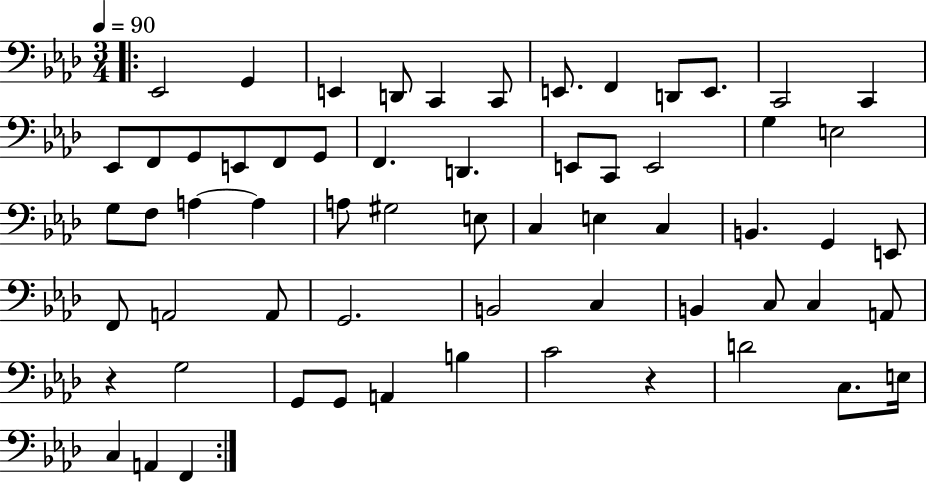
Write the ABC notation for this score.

X:1
T:
M:3/4
L:1/8
Q:1/4=90
K:Ab clef=bass
|: E,,4 G,,2 | =E,,2 =D,, C,,2 C,, | =E,,3/2 F,,2 =D,, =E,,3/2 | C,,4 C,,2 |
E,, F,, G,, =E,, F,, G,, | F,,3 =D,,3 | =E,, C,, =E,,4 | G,2 =E,4 |
G, F, =A,2- =A,2 | =A, ^G,4 =E, | C,2 =E,2 C,2 | =B,,3 G,,2 =E,, |
F,, =A,,4 =A,, | G,,6 | =B,,4 C,2 | =B,,2 C, C,2 =A,, |
z2 G,4 | G,, G,, =A,,2 =B,2 | C4 z2 | =D4 C,3/2 =E,/2 |
C,2 =A,,2 F,,2 :|